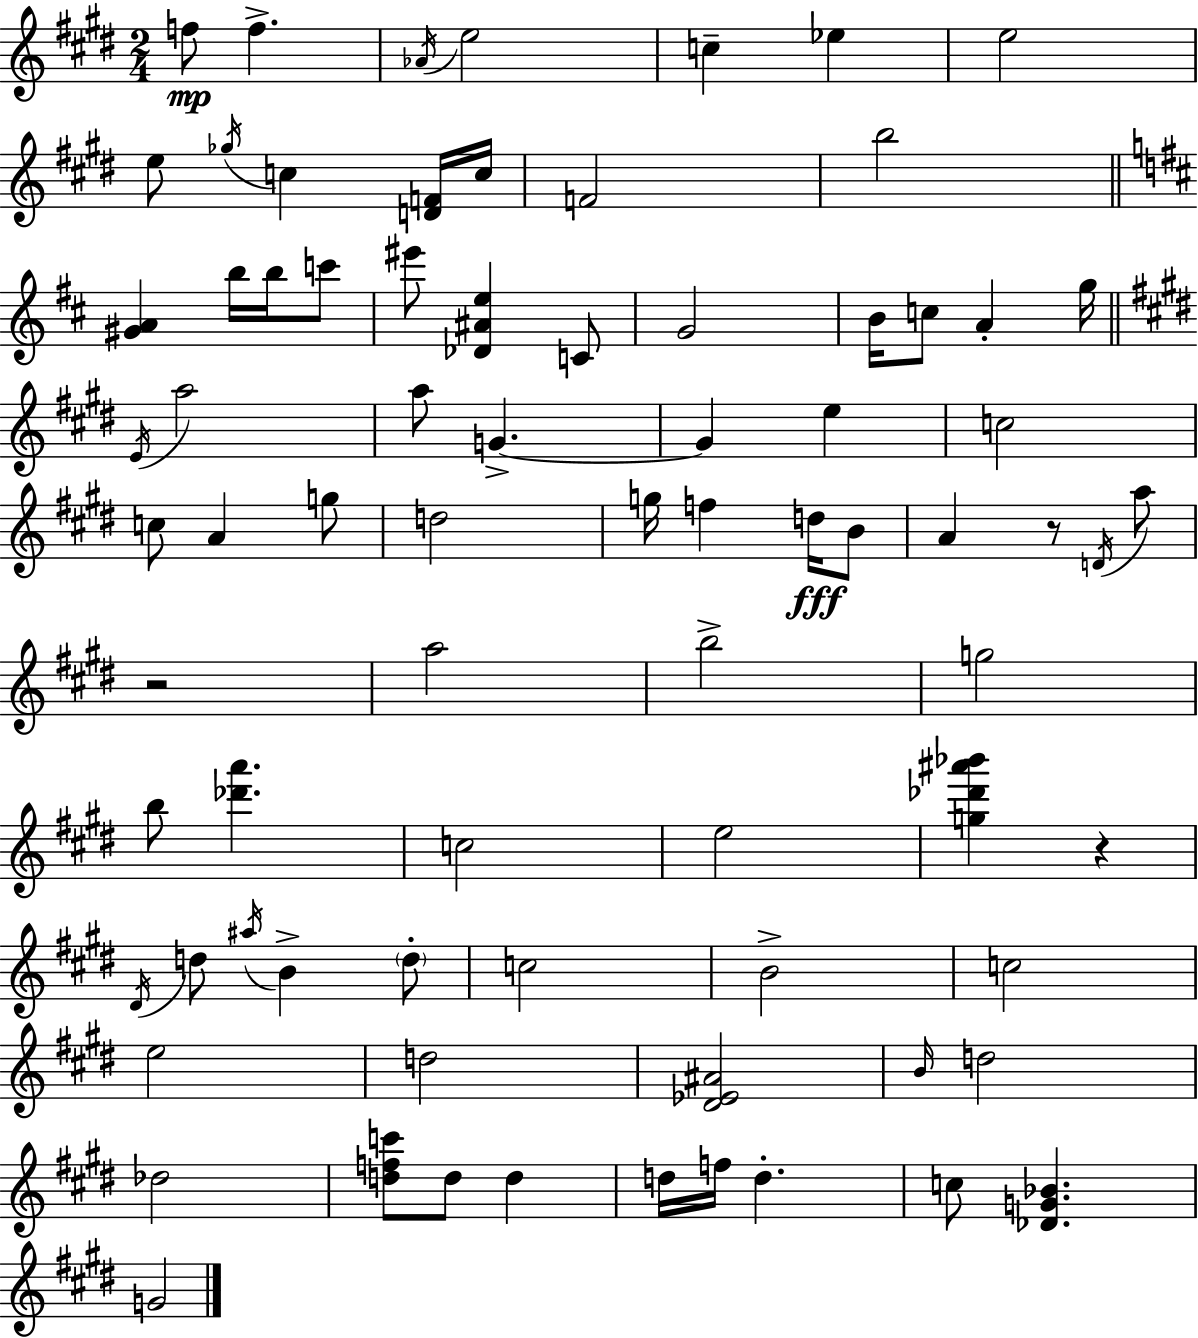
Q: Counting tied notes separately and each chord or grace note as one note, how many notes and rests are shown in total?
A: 78